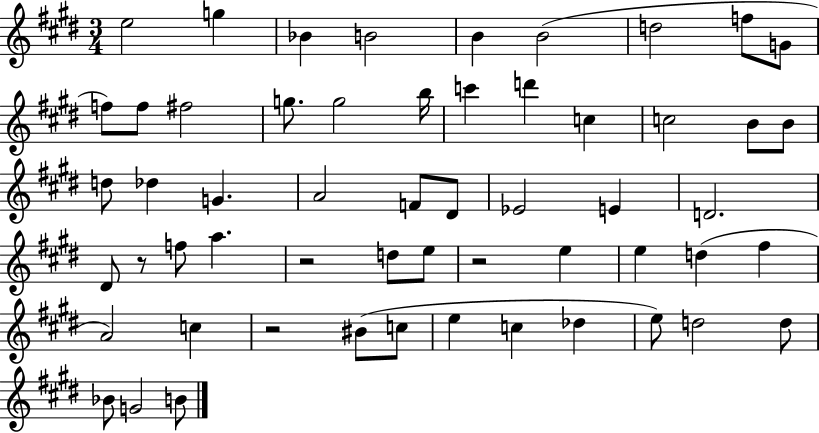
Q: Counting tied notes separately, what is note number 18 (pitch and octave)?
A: C5